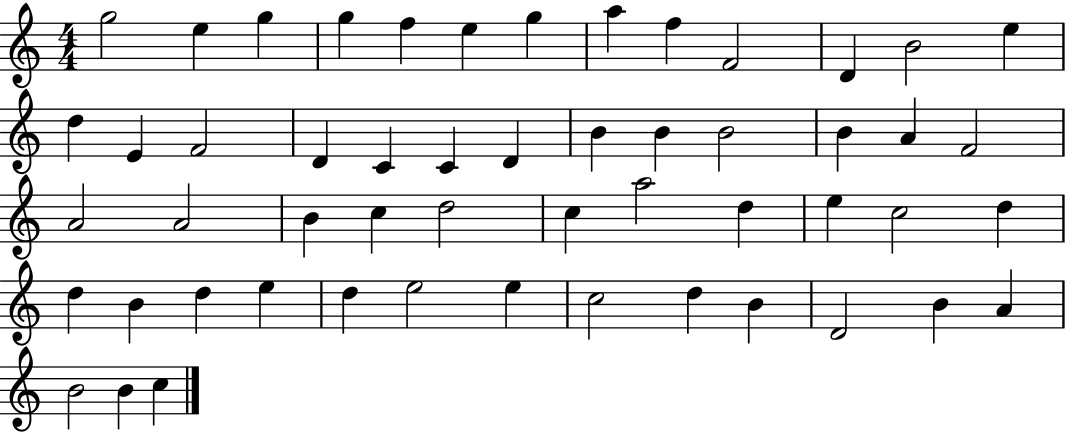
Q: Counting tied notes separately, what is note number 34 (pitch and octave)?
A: D5